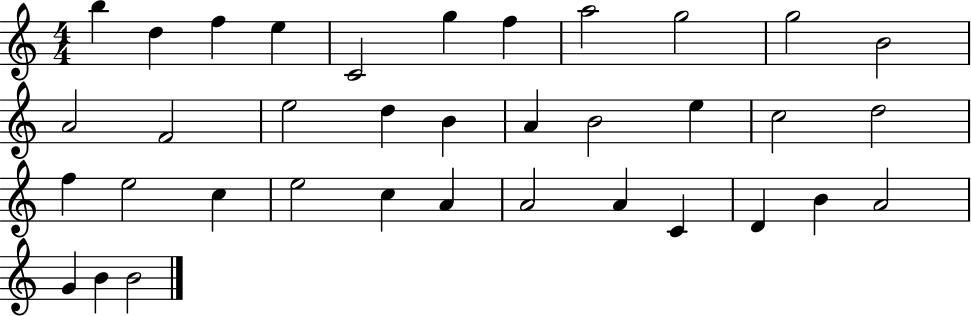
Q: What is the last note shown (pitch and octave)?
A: B4